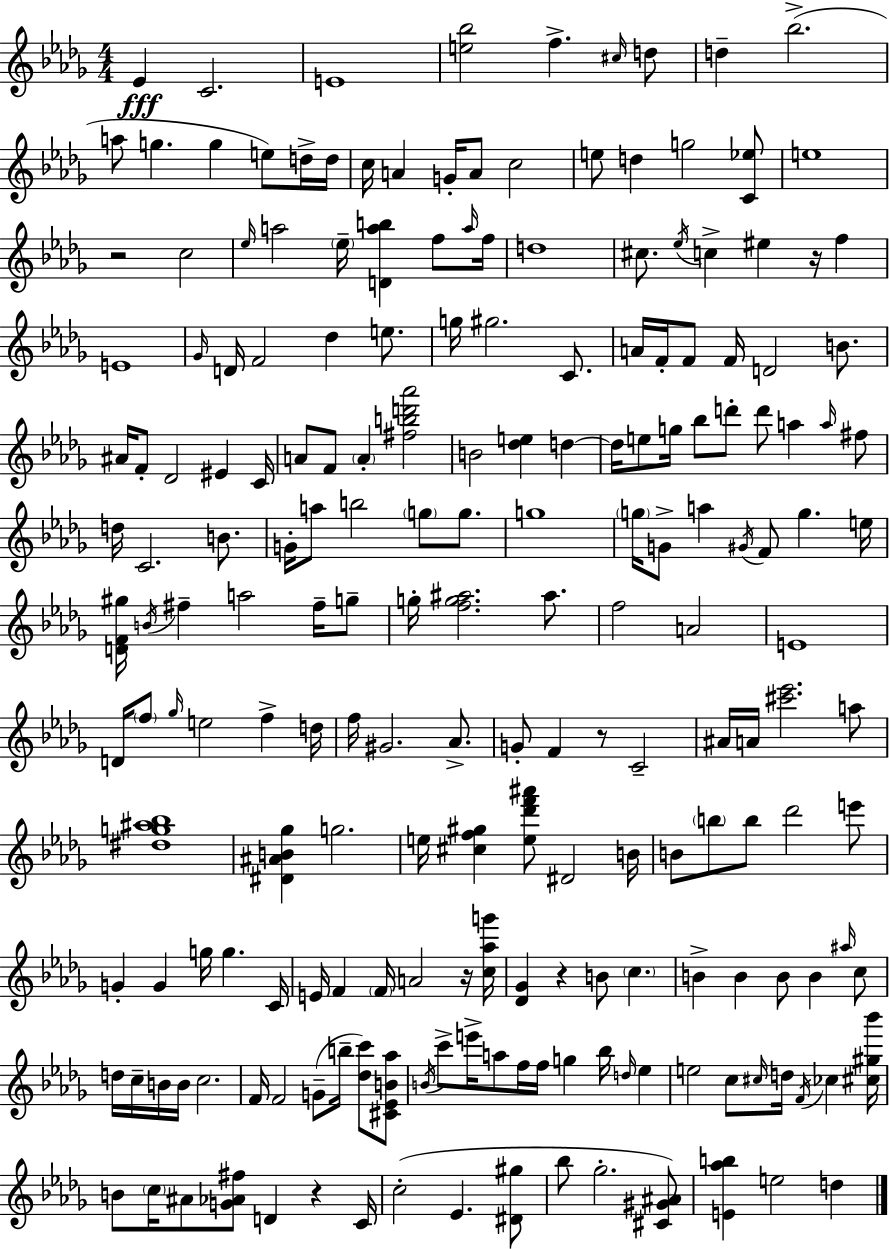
Eb4/q C4/h. E4/w [E5,Bb5]/h F5/q. {C#5/s} D5/e D5/q Bb5/h. A5/e G5/q. G5/q E5/e D5/s D5/s C5/s A4/q G4/s A4/e C5/h E5/e D5/q G5/h [C4,Eb5]/e E5/w R/h C5/h {Eb5/s} A5/h Eb5/s [D4,A5,B5]/q F5/e {A5/s} F5/s D5/w C#5/e. {Eb5/s} C5/q E#5/q R/s F5/q E4/w {Gb4/s} D4/s F4/h Db5/q E5/e. G5/s G#5/h. C4/e. A4/s F4/s F4/e F4/s D4/h B4/e. A#4/s F4/e Db4/h E#4/q C4/s A4/e F4/e A4/q [F#5,B5,D6,Ab6]/h B4/h [Db5,E5]/q D5/q D5/s E5/e G5/s Bb5/e D6/e D6/e A5/q {A5/s} F#5/e D5/s C4/h. B4/e. G4/s A5/e B5/h G5/e G5/e. G5/w G5/s G4/e A5/q {G#4/s} F4/e G5/q. E5/s [D4,F4,G#5]/s {B4/s} F#5/q A5/h F#5/s G5/e G5/s [F5,G5,A#5]/h. A#5/e. F5/h A4/h E4/w D4/s F5/e {Gb5/s} E5/h F5/q D5/s F5/s G#4/h. Ab4/e. G4/e F4/q R/e C4/h A#4/s A4/s [C#6,Eb6]/h. A5/e [D#5,G5,A#5,Bb5]/w [D#4,A#4,B4,Gb5]/q G5/h. E5/s [C#5,F5,G#5]/q [E5,Db6,F6,A#6]/e D#4/h B4/s B4/e B5/e B5/e Db6/h E6/e G4/q G4/q G5/s G5/q. C4/s E4/s F4/q F4/s A4/h R/s [C5,Ab5,G6]/s [Db4,Gb4]/q R/q B4/e C5/q. B4/q B4/q B4/e B4/q {A#5/s} C5/e D5/s C5/s B4/s B4/s C5/h. F4/s F4/h G4/e B5/s [Db5,C6]/e [C#4,Eb4,B4,Ab5]/e {B4/s} C6/e E6/s A5/e F5/s F5/s G5/q Bb5/s {D5/s} Eb5/q E5/h C5/e {C#5/s} D5/s {F4/s} Cb5/q [C#5,G#5,Bb6]/s B4/e C5/s A#4/e [G4,Ab4,F#5]/e D4/q R/q C4/s C5/h Eb4/q. [D#4,G#5]/e Bb5/e Gb5/h. [C#4,G#4,A#4]/e [E4,Ab5,B5]/q E5/h D5/q